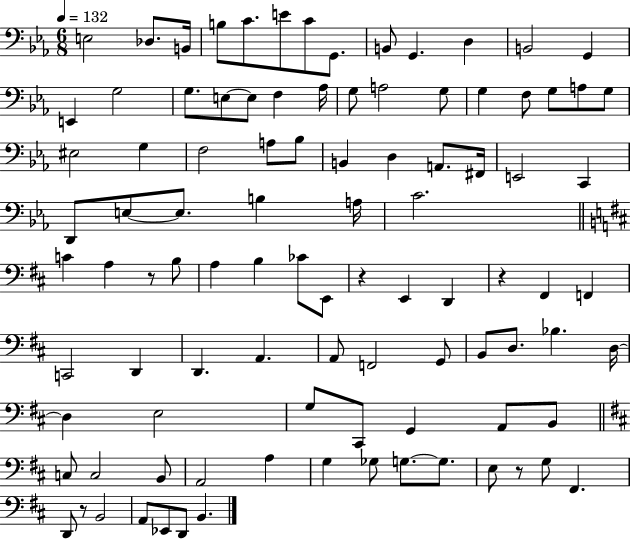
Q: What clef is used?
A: bass